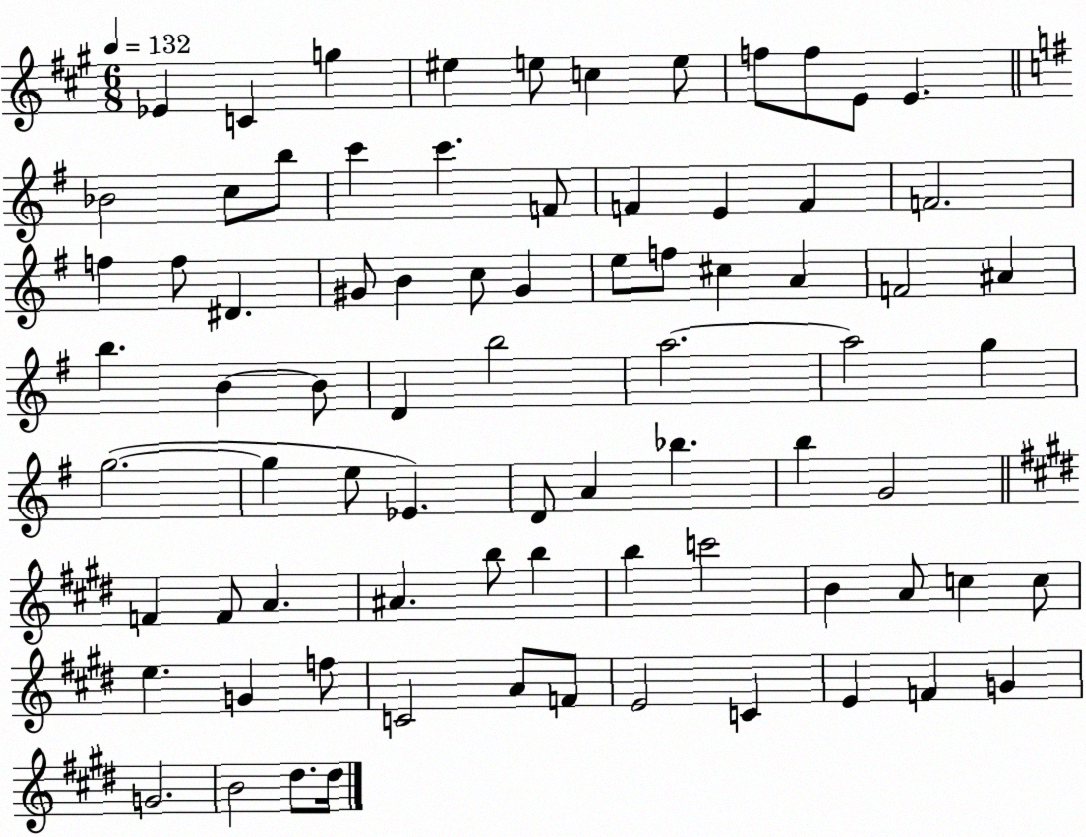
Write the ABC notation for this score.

X:1
T:
M:6/8
L:1/8
Q:1/4=132
K:A
_E2 =C2 =g2 | ^e2 =e =c2 =e | =f =f E E3 ||
K:Em
_B4 c =b | c'2 c'3 =F | =F2 E2 =F2 | =F6 |
=f2 =f ^D3 | ^G B2 c ^G2 | e =f ^c2 A2 | =F4 ^A2 |
b3 B2- B | D2 b4 | a6- | a4 g2 |
(g6- | g2 e _E3) | D A2 _b3 | b2 G4 ||
K:E
=F2 =F A3 | ^A3 b b2 | b2 =c'4 | B2 A =c2 =c |
e3 =G2 =f | =C4 A =F | E4 =C2 | E2 =F2 =G2 |
=G6 | B4 d3/2 d/2 |]